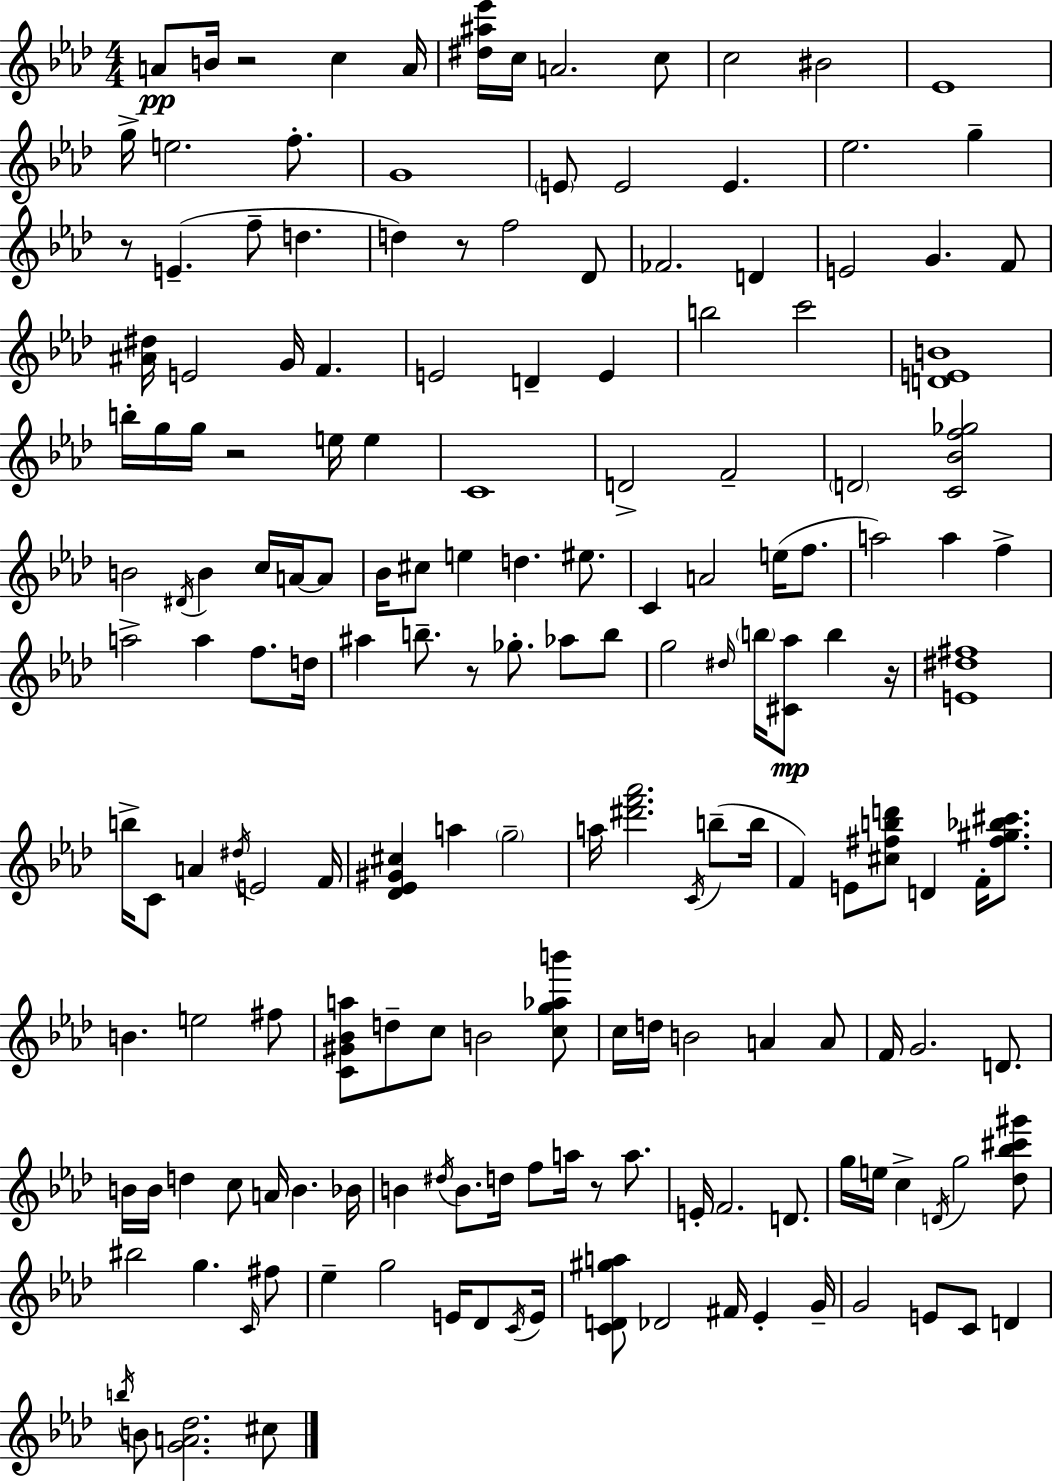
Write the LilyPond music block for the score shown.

{
  \clef treble
  \numericTimeSignature
  \time 4/4
  \key aes \major
  a'8\pp b'16 r2 c''4 a'16 | <dis'' ais'' ees'''>16 c''16 a'2. c''8 | c''2 bis'2 | ees'1 | \break g''16-> e''2. f''8.-. | g'1 | \parenthesize e'8 e'2 e'4. | ees''2. g''4-- | \break r8 e'4.--( f''8-- d''4. | d''4) r8 f''2 des'8 | fes'2. d'4 | e'2 g'4. f'8 | \break <ais' dis''>16 e'2 g'16 f'4. | e'2 d'4-- e'4 | b''2 c'''2 | <d' e' b'>1 | \break b''16-. g''16 g''16 r2 e''16 e''4 | c'1 | d'2-> f'2-- | \parenthesize d'2 <c' bes' f'' ges''>2 | \break b'2 \acciaccatura { dis'16 } b'4 c''16 a'16~ a'8 | bes'16 cis''8 e''4 d''4. eis''8. | c'4 a'2 e''16( f''8. | a''2) a''4 f''4-> | \break a''2-> a''4 f''8. d''16 | ais''4 b''8.-- r8 ges''8.-. aes''8 b''8 | g''2 \grace { dis''16 } \parenthesize b''16 <cis' aes''>8\mp b''4 r16 | <e' dis'' fis''>1 | \break b''16-> c'8 a'4 \acciaccatura { dis''16 } e'2 f'16 | <des' ees' gis' cis''>4 a''4 \parenthesize g''2-- | a''16 <dis''' f''' aes'''>2. \acciaccatura { c'16 } b''8--( b''16 | f'4) e'8 <cis'' fis'' b'' d'''>8 d'4 f'16-. <fis'' gis'' bes'' cis'''>8. | \break b'4. e''2 fis''8 | <c' gis' bes' a''>8 d''8-- c''8 b'2 <c'' g'' aes'' b'''>8 | c''16 d''16 b'2 a'4 a'8 | f'16 g'2. d'8. | \break b'16 b'16 d''4 c''8 a'16 b'4. bes'16 | b'4 \acciaccatura { dis''16 } b'8. d''16 f''8 a''16 r8 a''8. | e'16-. f'2. d'8. | g''16 e''16 c''4-> \acciaccatura { d'16 } g''2 <des'' bes'' cis''' gis'''>8 | \break bis''2 g''4. \grace { c'16 } fis''8 | ees''4-- g''2 e'16 des'8 \acciaccatura { c'16 } e'16 | <c' d' gis'' a''>8 des'2 fis'16 ees'4-. g'16-- | g'2 e'8 c'8 d'4 | \break \acciaccatura { b''16 } b'8 <g' a' des''>2. cis''8 | \bar "|."
}